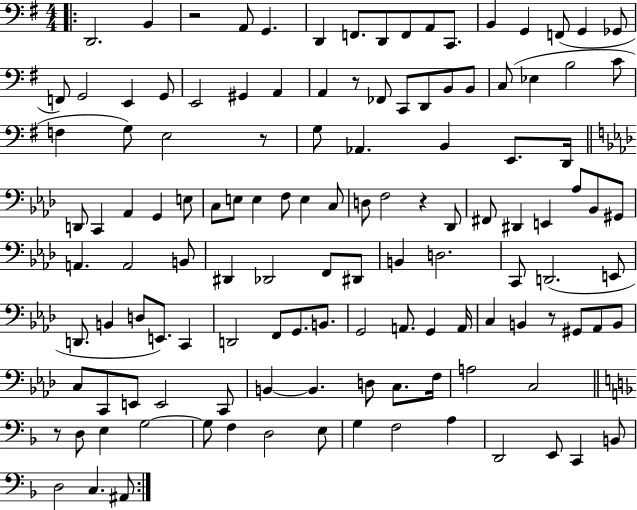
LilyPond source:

{
  \clef bass
  \numericTimeSignature
  \time 4/4
  \key g \major
  \repeat volta 2 { \bar ".|:" d,2. b,4 | r2 a,8 g,4. | d,4 f,8. d,8 f,8 a,8 c,8. | b,4 g,4 f,8( g,4 ges,8 | \break f,8) g,2 e,4 g,8 | e,2 gis,4 a,4 | a,4 r8 fes,8 c,8 d,8 b,8 b,8 | c8( ees4 b2 c'8 | \break f4 g8) e2 r8 | g8 aes,4. b,4 e,8. d,16 | \bar "||" \break \key aes \major d,8 c,4 aes,4 g,4 e8 | c8 e8 e4 f8 e4 c8 | d8 f2 r4 des,8 | fis,8 dis,4 e,4 aes8 bes,8 gis,8 | \break a,4. a,2 b,8 | dis,4 des,2 f,8 dis,8 | b,4 d2. | c,8 d,2.( e,8 | \break d,8. b,4 d8 e,8.) c,4 | d,2 f,8 g,8. b,8. | g,2 a,8. g,4 a,16 | c4 b,4 r8 gis,8 aes,8 b,8 | \break c8 c,8 e,8 e,2 c,8 | b,4~ b,4. d8 c8. f16 | a2 c2 | \bar "||" \break \key f \major r8 d8 e4 g2~ | g8 f4 d2 e8 | g4 f2 a4 | d,2 e,8 c,4 b,8 | \break d2 c4. ais,8 | }
}